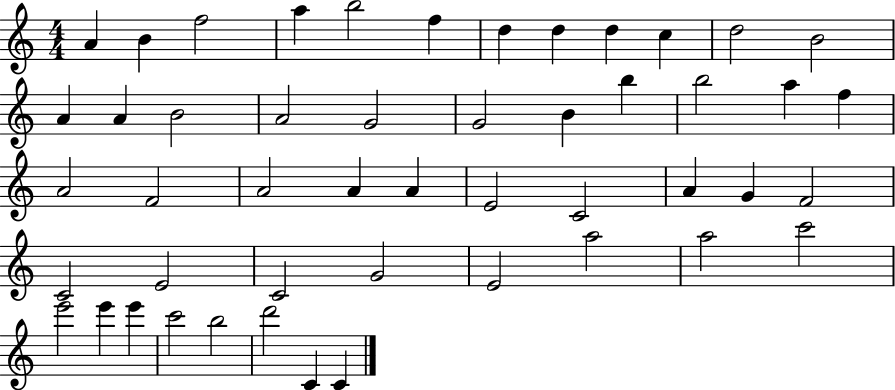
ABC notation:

X:1
T:
M:4/4
L:1/8
K:C
A2 B2 f4 | a2 b4 f2 | d2 d2 d2 c2 | d4 B4 |
A2 A2 B4 | A4 G4 | G4 B2 b2 | b4 a2 f2 |
A4 F4 | A4 A2 A2 | E4 C4 | A2 G2 F4 |
C4 E4 | C4 G4 | E4 a4 | a4 c'4 |
e'4 e'2 e'2 | c'4 b4 | d'4 C2 C2 |]